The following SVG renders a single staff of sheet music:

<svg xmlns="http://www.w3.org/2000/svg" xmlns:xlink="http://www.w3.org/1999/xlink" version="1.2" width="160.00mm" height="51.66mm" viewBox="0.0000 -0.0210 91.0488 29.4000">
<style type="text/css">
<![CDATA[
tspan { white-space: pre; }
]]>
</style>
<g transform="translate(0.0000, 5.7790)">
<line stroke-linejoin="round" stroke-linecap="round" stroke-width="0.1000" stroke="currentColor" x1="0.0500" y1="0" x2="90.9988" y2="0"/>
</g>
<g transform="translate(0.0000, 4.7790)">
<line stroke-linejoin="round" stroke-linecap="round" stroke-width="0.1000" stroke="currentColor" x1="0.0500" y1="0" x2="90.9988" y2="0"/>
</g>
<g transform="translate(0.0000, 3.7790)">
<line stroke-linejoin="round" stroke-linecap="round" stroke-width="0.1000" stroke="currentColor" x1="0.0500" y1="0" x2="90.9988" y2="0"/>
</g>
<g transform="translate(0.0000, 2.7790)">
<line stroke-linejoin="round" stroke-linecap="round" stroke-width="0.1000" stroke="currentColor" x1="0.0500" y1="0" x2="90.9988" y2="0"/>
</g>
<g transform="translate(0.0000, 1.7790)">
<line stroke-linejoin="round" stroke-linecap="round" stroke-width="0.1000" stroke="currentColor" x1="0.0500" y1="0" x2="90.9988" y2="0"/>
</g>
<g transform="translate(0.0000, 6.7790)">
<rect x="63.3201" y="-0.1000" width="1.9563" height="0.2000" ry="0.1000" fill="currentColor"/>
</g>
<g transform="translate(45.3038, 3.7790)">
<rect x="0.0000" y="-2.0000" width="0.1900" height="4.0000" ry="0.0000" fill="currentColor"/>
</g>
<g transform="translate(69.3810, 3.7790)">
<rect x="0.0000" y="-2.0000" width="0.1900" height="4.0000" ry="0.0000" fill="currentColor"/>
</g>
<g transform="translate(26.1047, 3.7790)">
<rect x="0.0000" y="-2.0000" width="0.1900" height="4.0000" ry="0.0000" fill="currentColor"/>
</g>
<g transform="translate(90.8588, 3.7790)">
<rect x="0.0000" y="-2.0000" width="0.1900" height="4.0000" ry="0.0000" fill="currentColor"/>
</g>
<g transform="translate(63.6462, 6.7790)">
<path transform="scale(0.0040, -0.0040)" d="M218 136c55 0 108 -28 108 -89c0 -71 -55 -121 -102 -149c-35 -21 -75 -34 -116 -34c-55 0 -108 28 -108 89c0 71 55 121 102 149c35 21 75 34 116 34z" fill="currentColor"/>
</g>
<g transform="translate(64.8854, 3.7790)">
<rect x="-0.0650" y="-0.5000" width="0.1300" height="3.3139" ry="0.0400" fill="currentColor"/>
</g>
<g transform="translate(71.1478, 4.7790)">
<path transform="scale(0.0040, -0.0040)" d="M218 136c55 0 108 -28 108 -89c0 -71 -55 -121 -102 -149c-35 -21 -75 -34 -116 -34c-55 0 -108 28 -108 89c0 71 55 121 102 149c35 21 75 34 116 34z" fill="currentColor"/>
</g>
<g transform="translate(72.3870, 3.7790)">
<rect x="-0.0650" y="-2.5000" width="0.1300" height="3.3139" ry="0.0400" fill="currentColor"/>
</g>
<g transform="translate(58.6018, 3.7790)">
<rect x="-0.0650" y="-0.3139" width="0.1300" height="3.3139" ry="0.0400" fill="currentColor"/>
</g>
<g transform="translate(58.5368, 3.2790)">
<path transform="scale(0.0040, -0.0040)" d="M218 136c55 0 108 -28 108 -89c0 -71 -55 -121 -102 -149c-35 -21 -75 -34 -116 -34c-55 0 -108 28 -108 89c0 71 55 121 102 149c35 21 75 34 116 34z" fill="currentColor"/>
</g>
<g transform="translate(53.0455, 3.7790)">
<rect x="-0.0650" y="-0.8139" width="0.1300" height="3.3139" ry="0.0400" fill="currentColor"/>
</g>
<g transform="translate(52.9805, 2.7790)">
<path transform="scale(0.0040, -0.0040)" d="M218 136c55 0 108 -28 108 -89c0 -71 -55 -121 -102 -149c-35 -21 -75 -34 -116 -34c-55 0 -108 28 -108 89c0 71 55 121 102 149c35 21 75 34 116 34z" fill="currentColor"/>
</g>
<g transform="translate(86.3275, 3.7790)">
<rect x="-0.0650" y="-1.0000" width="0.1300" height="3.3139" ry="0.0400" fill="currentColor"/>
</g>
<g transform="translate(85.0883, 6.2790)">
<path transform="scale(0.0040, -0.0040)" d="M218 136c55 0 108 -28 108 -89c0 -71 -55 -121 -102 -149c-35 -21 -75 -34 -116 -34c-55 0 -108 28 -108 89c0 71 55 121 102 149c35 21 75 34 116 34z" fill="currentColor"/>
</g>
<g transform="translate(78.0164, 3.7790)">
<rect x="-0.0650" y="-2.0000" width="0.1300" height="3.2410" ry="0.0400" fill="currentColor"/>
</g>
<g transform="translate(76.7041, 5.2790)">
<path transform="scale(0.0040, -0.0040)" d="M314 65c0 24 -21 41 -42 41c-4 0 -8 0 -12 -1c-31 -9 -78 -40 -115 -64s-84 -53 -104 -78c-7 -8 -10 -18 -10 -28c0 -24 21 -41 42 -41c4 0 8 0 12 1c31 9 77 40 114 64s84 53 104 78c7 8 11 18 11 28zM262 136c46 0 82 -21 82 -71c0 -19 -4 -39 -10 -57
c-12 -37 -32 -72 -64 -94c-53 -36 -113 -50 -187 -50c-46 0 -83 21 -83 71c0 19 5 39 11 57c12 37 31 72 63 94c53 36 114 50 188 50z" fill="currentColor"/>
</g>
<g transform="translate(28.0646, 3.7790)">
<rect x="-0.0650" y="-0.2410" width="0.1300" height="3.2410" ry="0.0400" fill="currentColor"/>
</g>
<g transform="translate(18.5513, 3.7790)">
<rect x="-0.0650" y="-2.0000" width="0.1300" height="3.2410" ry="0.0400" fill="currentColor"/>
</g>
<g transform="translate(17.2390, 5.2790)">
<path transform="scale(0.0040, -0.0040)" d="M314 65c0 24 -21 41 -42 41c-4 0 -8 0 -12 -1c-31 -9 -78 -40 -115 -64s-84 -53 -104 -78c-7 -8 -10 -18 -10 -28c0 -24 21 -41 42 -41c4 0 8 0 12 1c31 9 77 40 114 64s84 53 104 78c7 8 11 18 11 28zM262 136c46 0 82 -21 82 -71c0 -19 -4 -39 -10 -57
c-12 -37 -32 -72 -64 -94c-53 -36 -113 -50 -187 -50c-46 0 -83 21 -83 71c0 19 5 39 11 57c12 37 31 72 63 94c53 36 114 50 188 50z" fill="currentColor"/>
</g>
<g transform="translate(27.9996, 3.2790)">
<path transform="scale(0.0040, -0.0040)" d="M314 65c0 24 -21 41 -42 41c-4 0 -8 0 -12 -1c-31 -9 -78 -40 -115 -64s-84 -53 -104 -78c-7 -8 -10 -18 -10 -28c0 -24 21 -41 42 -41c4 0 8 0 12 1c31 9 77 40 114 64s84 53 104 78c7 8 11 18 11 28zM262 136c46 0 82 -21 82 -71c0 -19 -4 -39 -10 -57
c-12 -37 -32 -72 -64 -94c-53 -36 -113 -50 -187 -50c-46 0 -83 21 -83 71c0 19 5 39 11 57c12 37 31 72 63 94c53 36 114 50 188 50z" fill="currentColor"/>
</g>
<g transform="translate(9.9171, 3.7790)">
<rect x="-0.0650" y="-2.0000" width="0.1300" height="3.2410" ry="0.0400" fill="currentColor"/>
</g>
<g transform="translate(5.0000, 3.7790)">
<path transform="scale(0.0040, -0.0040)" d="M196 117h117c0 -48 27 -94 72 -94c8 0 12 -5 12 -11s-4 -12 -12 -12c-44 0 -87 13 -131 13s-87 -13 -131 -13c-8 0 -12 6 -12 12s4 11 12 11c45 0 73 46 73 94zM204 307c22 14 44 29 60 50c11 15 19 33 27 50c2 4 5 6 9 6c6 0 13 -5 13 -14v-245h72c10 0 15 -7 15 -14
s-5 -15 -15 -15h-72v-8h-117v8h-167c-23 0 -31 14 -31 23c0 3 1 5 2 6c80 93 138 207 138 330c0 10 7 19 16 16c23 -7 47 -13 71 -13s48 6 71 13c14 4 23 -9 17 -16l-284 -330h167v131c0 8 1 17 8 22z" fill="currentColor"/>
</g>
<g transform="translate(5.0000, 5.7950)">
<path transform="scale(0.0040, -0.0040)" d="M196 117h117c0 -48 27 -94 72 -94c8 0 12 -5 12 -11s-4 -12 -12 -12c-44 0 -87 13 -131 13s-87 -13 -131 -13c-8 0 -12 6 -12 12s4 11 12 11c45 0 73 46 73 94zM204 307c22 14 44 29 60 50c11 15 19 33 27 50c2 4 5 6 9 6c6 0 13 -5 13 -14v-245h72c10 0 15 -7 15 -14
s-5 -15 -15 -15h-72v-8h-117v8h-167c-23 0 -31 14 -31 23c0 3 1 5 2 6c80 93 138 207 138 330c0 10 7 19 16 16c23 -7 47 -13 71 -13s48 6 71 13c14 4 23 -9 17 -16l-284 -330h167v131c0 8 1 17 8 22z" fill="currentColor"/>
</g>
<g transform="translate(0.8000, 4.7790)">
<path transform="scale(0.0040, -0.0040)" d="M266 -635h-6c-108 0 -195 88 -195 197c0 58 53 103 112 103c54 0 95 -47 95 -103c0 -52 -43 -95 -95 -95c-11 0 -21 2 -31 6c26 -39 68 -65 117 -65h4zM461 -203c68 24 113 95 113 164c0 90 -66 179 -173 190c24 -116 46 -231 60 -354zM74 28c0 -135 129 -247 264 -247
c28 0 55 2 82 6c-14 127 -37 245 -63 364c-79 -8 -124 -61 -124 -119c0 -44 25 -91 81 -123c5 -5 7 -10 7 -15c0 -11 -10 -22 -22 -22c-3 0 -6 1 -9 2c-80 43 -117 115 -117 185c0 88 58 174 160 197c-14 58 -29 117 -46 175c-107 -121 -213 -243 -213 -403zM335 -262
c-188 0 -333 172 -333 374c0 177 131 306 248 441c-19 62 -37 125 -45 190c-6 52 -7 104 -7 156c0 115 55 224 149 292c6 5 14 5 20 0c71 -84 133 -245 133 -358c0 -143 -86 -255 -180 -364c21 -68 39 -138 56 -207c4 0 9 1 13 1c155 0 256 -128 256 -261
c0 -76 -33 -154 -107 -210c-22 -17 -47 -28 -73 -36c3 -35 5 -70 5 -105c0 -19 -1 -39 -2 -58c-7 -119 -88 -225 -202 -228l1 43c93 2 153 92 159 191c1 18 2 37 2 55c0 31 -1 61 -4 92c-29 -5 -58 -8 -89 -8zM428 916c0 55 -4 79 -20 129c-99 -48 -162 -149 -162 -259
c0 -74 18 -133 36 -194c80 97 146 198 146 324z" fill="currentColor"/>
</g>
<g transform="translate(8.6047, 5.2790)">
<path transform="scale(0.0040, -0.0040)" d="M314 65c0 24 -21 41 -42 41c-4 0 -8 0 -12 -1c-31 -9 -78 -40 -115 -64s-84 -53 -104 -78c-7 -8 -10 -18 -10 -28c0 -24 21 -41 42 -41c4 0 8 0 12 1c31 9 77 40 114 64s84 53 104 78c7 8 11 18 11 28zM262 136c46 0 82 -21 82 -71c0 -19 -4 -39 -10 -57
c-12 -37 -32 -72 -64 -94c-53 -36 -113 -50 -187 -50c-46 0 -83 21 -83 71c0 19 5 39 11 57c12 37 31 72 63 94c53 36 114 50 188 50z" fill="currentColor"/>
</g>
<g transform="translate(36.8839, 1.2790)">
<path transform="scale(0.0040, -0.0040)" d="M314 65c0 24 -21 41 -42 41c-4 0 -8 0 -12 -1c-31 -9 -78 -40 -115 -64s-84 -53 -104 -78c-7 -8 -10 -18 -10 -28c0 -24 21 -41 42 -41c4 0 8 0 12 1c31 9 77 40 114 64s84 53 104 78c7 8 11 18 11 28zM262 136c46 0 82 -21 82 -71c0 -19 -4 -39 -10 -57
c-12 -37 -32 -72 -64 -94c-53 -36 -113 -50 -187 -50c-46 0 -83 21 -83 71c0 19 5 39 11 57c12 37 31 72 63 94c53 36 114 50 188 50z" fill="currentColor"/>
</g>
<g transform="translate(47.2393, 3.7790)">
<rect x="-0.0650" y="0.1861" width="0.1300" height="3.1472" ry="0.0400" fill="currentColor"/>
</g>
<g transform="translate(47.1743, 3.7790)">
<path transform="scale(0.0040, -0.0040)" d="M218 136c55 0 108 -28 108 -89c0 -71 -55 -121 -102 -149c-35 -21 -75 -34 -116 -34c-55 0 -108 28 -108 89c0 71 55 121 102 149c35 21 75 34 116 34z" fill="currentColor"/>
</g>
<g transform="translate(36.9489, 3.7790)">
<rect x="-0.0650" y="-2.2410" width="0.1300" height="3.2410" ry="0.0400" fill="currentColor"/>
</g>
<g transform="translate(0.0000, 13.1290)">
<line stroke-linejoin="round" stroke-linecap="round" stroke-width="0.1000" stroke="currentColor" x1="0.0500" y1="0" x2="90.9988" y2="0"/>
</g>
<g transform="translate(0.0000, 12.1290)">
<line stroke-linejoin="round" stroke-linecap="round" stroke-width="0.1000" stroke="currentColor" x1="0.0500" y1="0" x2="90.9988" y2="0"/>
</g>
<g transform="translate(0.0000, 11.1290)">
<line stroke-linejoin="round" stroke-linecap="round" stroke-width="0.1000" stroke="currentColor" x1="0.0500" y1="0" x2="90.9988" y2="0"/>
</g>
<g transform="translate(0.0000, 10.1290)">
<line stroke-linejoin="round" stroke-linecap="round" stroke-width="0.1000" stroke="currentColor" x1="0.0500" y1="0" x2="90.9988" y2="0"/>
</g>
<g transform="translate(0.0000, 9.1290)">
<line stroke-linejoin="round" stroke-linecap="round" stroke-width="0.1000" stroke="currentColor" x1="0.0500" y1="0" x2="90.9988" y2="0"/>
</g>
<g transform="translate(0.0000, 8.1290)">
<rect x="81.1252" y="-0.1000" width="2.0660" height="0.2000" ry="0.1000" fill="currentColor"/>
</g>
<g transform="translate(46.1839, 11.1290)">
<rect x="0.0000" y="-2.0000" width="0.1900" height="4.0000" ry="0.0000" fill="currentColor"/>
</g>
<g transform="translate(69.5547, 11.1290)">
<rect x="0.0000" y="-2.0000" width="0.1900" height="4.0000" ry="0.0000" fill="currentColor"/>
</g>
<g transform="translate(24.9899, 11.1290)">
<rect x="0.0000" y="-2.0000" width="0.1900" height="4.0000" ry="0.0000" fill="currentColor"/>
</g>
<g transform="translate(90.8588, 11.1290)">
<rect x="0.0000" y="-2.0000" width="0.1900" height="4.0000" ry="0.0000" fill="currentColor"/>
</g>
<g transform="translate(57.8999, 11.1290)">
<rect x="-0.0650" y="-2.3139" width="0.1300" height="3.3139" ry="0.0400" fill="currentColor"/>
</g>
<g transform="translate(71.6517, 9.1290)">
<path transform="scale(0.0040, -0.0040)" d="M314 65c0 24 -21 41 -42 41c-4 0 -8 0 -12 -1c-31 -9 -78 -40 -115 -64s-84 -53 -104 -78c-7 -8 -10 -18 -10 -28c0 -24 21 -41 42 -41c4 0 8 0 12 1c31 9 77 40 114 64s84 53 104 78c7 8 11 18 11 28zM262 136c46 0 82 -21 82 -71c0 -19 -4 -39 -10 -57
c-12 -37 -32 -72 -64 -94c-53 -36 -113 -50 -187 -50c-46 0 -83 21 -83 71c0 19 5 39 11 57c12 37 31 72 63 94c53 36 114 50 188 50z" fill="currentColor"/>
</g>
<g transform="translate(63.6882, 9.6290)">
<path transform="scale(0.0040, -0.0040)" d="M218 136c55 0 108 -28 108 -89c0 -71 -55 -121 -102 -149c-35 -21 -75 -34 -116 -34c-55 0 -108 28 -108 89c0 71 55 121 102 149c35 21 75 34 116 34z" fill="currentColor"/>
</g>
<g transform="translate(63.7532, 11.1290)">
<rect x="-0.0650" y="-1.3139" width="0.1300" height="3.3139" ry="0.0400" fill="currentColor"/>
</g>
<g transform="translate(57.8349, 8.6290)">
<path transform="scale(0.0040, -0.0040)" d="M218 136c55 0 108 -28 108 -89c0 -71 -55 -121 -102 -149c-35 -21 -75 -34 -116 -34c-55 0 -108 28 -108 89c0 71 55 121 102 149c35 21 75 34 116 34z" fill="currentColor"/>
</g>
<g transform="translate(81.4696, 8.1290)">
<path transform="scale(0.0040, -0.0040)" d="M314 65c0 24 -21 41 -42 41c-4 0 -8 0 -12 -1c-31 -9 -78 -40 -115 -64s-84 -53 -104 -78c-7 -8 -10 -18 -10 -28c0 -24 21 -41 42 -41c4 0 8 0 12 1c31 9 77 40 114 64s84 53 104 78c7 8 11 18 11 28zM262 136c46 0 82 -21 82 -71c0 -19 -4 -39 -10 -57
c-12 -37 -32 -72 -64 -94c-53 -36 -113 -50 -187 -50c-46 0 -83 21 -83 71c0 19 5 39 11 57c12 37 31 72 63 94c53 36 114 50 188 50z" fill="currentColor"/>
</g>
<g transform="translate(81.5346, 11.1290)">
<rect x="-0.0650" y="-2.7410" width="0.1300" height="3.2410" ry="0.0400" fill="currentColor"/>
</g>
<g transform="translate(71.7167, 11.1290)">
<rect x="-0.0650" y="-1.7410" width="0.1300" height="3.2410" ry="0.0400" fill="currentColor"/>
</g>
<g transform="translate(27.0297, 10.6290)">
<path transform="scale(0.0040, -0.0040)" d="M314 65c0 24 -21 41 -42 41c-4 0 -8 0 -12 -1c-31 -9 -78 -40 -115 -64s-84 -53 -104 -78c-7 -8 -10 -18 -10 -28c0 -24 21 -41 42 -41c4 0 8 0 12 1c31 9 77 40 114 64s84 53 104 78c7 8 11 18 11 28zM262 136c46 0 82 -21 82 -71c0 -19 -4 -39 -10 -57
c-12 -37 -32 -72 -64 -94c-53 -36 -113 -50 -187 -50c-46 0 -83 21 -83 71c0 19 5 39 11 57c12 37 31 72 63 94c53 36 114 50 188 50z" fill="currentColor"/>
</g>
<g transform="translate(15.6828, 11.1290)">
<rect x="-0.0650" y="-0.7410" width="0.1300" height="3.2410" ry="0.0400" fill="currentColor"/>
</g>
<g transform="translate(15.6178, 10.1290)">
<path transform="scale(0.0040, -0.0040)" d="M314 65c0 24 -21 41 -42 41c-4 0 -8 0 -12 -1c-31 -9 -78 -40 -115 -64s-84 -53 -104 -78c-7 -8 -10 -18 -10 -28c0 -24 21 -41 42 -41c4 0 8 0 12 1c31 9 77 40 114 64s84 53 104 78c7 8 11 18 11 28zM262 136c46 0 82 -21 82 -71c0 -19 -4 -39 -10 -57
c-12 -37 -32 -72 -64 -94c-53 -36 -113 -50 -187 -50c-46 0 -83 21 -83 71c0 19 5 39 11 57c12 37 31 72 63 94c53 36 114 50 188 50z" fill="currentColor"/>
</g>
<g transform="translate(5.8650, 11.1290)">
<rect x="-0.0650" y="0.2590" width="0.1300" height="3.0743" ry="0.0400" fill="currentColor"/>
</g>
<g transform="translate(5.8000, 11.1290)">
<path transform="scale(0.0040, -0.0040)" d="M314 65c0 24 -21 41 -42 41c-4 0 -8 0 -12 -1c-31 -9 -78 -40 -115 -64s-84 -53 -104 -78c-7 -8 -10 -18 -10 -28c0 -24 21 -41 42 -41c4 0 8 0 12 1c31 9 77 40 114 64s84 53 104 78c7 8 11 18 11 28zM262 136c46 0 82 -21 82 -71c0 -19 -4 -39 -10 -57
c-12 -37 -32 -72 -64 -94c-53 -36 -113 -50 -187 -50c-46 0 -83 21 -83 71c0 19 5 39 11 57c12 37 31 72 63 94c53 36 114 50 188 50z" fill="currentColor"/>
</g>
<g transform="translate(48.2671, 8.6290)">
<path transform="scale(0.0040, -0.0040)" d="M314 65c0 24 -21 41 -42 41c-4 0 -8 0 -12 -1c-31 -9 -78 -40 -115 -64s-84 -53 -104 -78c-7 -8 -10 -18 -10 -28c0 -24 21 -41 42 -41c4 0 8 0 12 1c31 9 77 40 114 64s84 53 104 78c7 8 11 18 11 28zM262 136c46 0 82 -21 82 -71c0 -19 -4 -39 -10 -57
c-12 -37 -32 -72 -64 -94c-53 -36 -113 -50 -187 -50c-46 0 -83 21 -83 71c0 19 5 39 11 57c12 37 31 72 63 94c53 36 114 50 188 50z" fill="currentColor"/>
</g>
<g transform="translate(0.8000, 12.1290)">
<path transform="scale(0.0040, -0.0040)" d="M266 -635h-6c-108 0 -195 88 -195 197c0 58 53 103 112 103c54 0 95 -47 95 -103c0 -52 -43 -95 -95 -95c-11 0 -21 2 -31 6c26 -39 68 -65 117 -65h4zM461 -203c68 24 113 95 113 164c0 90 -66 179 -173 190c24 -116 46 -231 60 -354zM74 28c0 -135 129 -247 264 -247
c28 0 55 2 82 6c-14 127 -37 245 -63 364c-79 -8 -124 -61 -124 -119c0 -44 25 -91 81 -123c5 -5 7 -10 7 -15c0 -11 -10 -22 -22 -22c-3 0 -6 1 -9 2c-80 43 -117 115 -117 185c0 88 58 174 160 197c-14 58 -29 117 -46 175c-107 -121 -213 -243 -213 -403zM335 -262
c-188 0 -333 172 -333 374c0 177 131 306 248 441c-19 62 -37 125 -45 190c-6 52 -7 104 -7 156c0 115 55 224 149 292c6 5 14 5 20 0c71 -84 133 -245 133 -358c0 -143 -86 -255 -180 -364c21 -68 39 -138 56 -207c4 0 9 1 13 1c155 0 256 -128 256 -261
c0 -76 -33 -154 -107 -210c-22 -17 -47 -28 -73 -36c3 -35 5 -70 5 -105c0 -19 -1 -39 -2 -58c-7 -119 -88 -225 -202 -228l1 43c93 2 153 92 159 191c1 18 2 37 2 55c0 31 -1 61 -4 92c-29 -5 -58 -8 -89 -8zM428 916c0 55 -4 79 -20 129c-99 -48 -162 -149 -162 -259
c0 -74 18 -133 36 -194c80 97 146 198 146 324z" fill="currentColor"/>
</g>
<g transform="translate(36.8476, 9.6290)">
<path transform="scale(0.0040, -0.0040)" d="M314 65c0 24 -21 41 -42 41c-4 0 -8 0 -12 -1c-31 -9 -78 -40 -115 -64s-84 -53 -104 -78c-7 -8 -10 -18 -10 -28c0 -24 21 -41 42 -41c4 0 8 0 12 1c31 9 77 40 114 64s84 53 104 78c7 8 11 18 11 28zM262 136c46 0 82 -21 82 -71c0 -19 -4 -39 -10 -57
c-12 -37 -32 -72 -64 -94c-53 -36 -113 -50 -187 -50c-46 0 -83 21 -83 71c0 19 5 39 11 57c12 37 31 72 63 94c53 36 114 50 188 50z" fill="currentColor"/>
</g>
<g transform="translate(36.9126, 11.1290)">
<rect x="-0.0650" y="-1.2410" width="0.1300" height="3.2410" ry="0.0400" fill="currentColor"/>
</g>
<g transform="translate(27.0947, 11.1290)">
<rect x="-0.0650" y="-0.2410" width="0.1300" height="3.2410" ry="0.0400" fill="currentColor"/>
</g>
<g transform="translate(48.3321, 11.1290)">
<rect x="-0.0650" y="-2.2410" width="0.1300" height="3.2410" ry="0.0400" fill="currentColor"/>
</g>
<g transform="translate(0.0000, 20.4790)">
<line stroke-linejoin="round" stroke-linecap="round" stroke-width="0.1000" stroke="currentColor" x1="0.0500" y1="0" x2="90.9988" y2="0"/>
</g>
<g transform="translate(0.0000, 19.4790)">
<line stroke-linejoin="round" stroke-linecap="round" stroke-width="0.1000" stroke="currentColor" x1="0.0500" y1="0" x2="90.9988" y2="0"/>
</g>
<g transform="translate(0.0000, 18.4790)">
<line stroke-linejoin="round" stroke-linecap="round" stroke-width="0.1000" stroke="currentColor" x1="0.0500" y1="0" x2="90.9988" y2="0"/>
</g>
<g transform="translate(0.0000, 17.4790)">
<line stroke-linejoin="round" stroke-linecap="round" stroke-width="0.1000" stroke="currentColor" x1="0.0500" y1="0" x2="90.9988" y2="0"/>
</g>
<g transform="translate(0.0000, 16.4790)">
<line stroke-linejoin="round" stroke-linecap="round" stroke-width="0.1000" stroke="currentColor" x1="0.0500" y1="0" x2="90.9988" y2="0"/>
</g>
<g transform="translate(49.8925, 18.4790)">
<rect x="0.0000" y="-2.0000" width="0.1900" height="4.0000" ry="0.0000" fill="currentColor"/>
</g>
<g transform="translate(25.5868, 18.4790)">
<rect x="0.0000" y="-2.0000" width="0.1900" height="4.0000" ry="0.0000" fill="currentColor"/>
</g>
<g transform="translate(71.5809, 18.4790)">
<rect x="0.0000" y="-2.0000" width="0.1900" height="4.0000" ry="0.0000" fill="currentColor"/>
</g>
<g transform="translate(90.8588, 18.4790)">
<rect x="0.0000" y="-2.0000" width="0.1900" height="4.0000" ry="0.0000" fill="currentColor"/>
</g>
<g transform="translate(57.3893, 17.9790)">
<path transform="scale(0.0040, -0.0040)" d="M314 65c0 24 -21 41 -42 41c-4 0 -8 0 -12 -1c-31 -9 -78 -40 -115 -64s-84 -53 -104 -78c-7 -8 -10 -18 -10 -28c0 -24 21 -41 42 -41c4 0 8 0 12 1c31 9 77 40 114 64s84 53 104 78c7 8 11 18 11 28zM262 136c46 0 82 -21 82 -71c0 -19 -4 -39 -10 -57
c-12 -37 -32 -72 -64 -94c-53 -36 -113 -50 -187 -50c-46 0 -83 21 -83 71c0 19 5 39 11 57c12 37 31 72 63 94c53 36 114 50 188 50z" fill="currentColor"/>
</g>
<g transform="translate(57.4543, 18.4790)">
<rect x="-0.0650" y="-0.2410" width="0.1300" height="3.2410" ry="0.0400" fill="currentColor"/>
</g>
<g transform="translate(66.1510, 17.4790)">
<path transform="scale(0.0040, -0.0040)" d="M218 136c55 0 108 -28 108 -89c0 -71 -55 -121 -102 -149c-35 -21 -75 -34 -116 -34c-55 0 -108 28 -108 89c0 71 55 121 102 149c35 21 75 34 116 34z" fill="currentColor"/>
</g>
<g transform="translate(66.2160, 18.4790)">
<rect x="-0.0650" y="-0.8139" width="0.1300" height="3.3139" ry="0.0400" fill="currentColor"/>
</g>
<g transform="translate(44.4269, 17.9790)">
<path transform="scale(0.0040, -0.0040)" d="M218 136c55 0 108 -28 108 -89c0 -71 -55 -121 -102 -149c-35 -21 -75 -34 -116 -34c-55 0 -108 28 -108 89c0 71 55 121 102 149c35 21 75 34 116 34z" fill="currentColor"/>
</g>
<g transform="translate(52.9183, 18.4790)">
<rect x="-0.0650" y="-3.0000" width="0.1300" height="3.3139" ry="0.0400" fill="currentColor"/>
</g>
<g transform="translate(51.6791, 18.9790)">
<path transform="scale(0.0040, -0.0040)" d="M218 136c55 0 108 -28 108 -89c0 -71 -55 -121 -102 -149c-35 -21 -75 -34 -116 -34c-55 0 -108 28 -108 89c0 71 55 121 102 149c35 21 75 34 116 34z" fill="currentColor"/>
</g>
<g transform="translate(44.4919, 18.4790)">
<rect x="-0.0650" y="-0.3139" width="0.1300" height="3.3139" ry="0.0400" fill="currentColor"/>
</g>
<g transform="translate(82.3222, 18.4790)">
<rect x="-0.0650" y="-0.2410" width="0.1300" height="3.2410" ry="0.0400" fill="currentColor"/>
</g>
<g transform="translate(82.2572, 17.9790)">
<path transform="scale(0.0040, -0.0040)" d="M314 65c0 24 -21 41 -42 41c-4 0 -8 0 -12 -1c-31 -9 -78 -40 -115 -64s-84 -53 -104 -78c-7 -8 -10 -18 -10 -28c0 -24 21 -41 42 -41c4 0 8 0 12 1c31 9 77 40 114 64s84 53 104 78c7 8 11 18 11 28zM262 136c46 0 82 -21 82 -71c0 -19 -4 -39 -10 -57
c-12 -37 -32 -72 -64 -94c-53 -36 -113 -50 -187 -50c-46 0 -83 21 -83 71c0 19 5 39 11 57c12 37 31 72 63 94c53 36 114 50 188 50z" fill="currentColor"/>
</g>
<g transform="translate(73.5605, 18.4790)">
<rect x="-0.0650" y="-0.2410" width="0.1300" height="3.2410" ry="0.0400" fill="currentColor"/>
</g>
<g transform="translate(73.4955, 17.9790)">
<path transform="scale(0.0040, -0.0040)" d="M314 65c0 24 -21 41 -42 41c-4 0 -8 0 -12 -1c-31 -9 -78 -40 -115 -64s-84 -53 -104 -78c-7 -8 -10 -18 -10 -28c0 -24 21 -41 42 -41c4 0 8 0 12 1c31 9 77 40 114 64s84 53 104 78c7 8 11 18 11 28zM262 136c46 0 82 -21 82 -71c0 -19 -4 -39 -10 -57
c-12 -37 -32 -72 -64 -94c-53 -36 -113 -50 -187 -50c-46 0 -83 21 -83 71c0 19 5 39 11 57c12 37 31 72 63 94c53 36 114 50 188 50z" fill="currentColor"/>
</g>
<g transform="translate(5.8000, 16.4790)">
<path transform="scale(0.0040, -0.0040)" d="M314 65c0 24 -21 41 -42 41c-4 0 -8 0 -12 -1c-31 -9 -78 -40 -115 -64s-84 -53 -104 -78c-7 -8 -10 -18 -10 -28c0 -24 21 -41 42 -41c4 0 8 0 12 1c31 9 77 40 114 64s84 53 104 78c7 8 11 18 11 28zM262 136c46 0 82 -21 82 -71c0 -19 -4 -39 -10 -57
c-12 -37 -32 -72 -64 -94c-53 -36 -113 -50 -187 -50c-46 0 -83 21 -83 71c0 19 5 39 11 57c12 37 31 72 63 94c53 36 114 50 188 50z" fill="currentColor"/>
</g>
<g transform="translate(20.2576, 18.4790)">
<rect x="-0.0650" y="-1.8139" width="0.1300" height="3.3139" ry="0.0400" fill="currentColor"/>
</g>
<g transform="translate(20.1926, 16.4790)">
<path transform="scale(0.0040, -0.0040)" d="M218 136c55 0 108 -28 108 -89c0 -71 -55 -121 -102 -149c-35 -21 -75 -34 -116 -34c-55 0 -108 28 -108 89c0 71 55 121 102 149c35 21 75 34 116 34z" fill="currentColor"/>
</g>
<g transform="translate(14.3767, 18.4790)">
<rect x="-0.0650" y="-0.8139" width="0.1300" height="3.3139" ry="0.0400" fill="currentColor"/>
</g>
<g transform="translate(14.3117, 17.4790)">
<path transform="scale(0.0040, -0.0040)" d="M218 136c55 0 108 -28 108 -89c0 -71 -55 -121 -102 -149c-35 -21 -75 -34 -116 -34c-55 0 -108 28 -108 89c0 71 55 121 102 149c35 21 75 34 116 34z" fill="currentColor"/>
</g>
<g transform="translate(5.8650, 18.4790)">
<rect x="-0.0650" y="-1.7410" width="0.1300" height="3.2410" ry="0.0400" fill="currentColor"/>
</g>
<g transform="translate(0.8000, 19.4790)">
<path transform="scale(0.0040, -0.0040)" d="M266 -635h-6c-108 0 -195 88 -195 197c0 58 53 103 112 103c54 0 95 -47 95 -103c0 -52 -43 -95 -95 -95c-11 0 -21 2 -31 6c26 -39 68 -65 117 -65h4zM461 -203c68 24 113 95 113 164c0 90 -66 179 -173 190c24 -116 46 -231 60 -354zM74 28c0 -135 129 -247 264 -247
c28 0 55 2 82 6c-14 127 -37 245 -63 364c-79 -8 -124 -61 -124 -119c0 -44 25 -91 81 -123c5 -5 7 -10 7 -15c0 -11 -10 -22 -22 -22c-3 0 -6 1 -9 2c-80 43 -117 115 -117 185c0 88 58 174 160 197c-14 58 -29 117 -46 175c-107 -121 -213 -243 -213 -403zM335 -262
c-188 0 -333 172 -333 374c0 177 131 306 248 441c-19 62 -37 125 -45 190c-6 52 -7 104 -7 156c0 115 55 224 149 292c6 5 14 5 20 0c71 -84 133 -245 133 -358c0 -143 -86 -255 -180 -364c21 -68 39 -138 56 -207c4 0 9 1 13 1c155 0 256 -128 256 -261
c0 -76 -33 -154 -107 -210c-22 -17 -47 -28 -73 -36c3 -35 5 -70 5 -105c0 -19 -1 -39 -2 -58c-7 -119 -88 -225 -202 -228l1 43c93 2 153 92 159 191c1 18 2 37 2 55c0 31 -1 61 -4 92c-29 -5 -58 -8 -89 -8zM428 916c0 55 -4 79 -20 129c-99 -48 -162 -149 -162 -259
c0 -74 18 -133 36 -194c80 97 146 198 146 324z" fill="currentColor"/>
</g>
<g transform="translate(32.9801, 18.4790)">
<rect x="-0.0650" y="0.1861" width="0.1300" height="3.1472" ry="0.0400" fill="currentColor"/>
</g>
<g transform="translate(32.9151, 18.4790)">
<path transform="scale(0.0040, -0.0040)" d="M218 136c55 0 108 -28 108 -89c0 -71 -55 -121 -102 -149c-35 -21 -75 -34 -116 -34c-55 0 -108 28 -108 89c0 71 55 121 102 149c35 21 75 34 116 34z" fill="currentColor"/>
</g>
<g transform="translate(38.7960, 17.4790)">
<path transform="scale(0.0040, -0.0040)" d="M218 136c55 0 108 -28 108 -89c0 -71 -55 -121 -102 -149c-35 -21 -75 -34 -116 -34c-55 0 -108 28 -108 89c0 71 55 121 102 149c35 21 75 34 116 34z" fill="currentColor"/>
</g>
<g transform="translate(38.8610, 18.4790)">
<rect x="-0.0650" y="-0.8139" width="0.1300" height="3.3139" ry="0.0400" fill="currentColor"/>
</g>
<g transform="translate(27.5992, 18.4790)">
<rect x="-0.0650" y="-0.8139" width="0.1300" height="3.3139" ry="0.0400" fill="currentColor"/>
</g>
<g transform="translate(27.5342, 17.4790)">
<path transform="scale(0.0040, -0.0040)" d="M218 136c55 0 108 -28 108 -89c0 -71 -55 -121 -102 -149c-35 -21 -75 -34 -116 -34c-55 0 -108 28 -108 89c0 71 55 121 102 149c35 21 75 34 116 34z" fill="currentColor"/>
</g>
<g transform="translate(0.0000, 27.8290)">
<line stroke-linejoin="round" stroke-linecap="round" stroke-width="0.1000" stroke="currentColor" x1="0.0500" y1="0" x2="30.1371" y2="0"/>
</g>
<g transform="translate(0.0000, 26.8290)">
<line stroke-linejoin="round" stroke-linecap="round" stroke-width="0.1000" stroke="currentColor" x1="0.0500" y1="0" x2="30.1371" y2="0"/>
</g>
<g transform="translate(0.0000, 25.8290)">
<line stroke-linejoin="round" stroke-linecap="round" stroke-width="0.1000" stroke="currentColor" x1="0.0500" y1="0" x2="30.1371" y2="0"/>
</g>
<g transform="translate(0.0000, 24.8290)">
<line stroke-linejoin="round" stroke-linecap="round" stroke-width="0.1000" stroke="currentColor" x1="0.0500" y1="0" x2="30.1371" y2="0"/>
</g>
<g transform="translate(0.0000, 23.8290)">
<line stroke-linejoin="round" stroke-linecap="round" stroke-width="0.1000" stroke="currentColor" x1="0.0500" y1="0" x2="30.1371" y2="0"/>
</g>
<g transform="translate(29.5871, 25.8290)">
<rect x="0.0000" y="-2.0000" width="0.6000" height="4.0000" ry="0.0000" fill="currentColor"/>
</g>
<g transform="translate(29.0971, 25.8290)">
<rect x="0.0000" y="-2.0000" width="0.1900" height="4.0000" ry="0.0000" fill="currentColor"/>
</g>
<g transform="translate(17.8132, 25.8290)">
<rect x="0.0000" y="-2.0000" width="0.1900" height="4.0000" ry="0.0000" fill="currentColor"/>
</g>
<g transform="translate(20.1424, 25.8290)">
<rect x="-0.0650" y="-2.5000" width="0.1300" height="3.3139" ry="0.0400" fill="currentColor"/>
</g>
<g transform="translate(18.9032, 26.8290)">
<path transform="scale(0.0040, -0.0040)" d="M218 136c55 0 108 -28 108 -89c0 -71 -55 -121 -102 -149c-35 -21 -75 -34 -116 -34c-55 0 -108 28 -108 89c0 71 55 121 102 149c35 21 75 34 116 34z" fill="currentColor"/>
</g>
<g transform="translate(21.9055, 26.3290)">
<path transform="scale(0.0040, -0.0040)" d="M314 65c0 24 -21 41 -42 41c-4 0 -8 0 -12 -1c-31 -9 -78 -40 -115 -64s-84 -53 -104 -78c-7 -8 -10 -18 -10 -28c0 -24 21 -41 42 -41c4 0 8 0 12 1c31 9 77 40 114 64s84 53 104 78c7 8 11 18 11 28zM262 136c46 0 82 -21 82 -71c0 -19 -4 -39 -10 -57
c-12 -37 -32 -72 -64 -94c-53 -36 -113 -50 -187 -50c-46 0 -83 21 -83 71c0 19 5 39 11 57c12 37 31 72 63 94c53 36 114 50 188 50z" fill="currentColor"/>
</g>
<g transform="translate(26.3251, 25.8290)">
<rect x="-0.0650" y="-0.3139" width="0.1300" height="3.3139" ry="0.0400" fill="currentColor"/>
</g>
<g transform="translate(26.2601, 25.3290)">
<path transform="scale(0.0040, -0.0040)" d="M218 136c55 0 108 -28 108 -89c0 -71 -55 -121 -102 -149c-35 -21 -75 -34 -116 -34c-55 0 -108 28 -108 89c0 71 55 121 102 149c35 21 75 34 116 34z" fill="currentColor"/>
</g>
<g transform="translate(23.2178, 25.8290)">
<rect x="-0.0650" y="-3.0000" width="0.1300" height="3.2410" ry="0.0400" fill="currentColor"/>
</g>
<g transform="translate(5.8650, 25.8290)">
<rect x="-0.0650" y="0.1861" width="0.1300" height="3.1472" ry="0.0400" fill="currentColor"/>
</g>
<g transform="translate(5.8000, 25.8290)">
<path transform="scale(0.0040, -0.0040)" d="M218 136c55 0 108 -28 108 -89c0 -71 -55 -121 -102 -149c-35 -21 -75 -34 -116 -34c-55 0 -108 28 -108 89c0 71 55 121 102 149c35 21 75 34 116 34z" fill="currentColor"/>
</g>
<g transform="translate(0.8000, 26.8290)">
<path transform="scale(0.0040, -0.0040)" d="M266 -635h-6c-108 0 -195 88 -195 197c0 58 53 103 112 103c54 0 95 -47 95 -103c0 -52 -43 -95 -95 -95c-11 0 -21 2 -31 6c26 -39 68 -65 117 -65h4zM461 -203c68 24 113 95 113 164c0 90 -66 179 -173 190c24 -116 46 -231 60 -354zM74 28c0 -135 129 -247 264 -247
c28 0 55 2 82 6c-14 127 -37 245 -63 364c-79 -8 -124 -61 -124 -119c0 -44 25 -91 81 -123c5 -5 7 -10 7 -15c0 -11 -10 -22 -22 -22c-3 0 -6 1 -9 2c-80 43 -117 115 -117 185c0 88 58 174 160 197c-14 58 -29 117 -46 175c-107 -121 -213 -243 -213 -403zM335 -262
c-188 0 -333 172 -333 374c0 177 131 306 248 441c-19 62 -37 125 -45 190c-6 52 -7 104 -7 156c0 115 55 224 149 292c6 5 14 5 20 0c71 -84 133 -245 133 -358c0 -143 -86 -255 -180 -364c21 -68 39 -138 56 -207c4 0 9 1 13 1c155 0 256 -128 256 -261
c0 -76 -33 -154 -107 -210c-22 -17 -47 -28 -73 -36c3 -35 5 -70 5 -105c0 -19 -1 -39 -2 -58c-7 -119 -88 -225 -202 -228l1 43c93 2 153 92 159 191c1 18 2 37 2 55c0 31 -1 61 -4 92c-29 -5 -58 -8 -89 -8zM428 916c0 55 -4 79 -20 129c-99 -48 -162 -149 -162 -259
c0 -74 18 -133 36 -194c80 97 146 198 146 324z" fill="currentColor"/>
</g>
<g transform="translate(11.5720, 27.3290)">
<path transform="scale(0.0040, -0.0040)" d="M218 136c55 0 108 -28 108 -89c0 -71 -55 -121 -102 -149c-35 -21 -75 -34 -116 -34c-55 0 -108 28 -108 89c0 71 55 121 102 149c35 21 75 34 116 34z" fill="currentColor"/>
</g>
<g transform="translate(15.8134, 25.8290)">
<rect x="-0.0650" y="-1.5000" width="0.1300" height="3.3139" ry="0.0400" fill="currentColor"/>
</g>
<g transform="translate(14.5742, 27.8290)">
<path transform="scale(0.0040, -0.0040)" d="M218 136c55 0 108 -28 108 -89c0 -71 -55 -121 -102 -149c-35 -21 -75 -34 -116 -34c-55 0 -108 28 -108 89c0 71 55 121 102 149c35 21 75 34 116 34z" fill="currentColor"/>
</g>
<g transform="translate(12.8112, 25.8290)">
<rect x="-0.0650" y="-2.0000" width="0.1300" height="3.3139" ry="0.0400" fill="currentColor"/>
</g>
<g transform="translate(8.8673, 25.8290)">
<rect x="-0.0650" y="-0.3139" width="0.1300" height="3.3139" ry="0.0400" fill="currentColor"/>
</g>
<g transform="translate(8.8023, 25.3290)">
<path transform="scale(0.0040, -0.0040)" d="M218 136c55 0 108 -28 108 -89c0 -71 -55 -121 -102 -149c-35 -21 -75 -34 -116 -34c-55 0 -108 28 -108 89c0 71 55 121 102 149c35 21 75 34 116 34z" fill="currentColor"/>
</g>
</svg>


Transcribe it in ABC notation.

X:1
T:
M:4/4
L:1/8
K:C
F4 F4 | c4 g4 | B2 d2 c2 C2 | G2 F4 D2 |
B4 d4 | c4 e4 | g4 g2 e2 | f4 a4 |
f4 d2 f2 | d2 B2 d2 c2 | A2 c4 d2 | c4 c4 |
B2 c2 F2 E2 | G2 A4 c2 |]